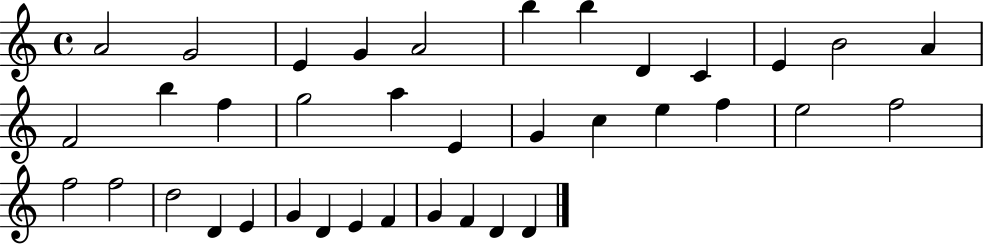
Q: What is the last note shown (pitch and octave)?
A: D4